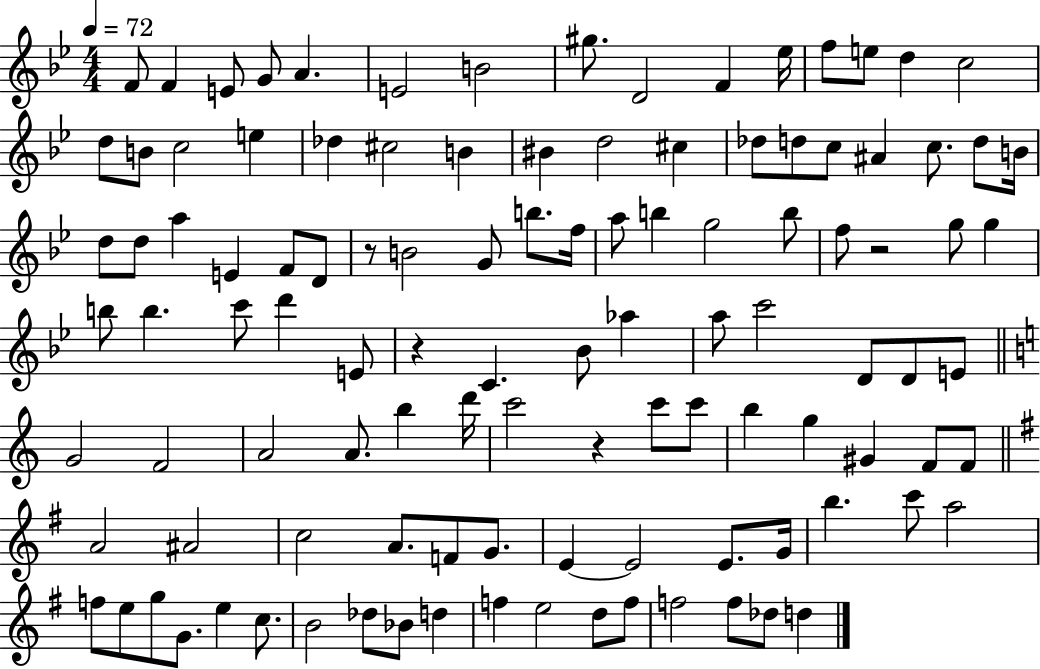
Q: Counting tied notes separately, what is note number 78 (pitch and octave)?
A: A#4